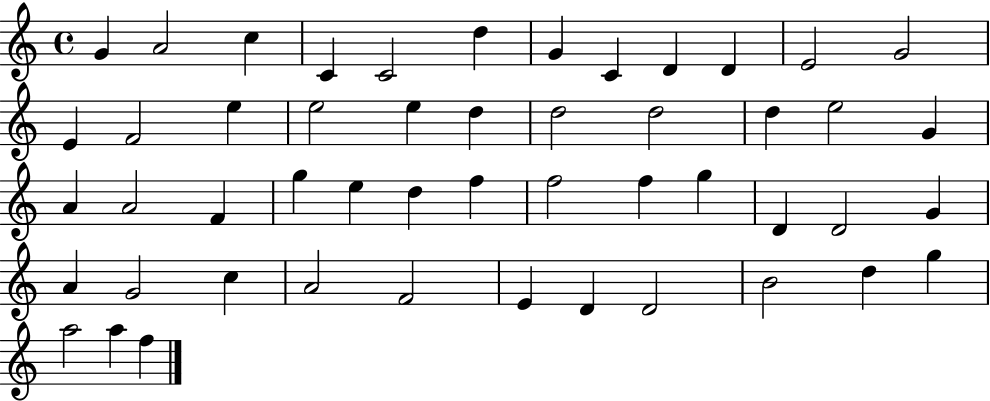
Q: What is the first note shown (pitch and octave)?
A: G4